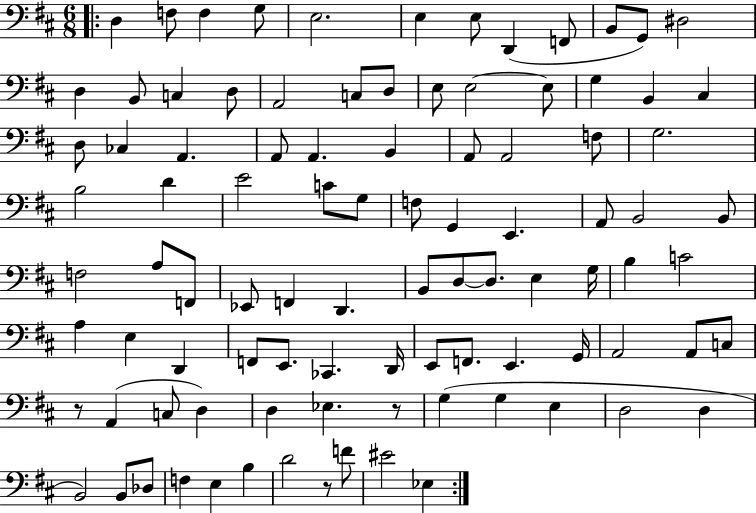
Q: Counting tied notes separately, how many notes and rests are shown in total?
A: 96